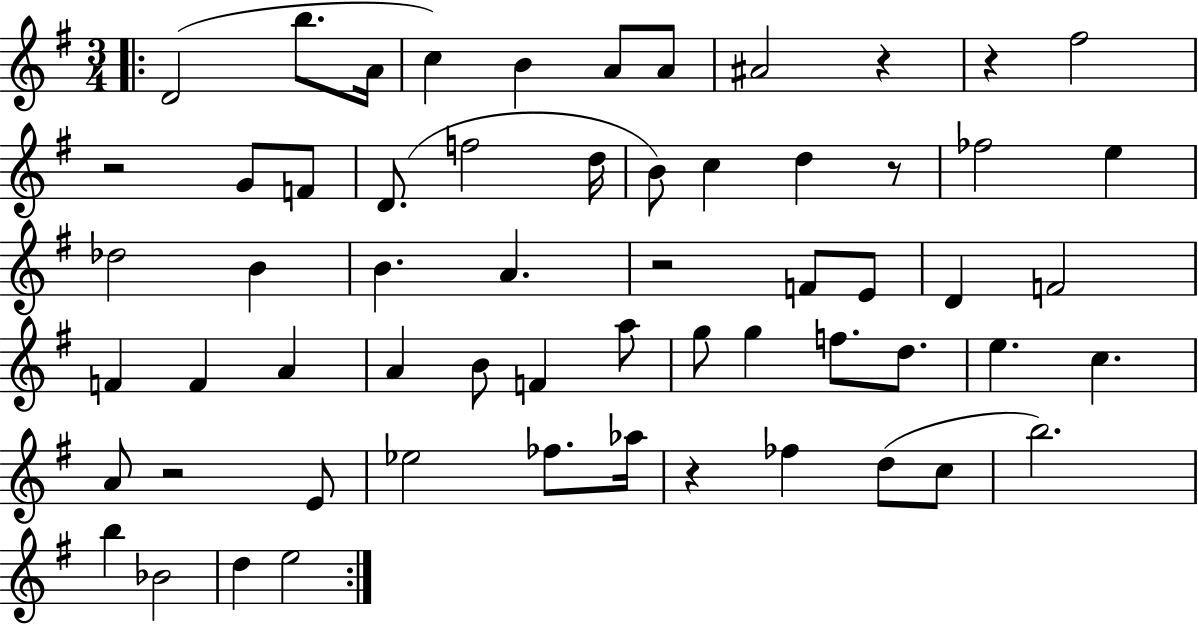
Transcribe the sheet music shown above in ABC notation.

X:1
T:
M:3/4
L:1/8
K:G
|: (D4 b3/2 A/2 | c2) B2 A A | ^A4 z2 | z2 f4 |
z4 G =F | (D3/2 =f4 d/2 | B) c2 d2 z | _f4 e2 |
_d4 B2 | B3 A3 | z4 =F E | D2 =F4 |
=F2 =F2 A2 | A2 B =F2 a | g g2 =f3/2 d3/2 | e3 c3 |
A z4 E | _e4 _f3/2 _a/2 | z2 _f2 (d c | b6) |
b2 _B4 | d2 e4 :|